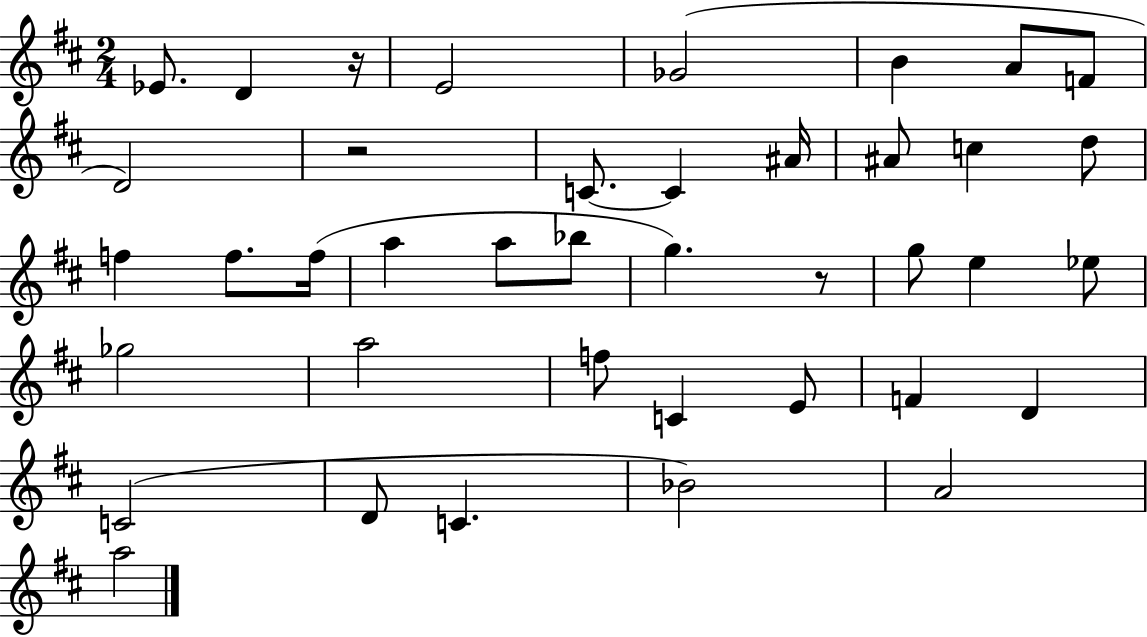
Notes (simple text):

Eb4/e. D4/q R/s E4/h Gb4/h B4/q A4/e F4/e D4/h R/h C4/e. C4/q A#4/s A#4/e C5/q D5/e F5/q F5/e. F5/s A5/q A5/e Bb5/e G5/q. R/e G5/e E5/q Eb5/e Gb5/h A5/h F5/e C4/q E4/e F4/q D4/q C4/h D4/e C4/q. Bb4/h A4/h A5/h